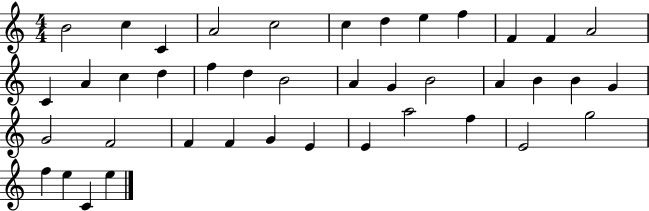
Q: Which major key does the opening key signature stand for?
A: C major